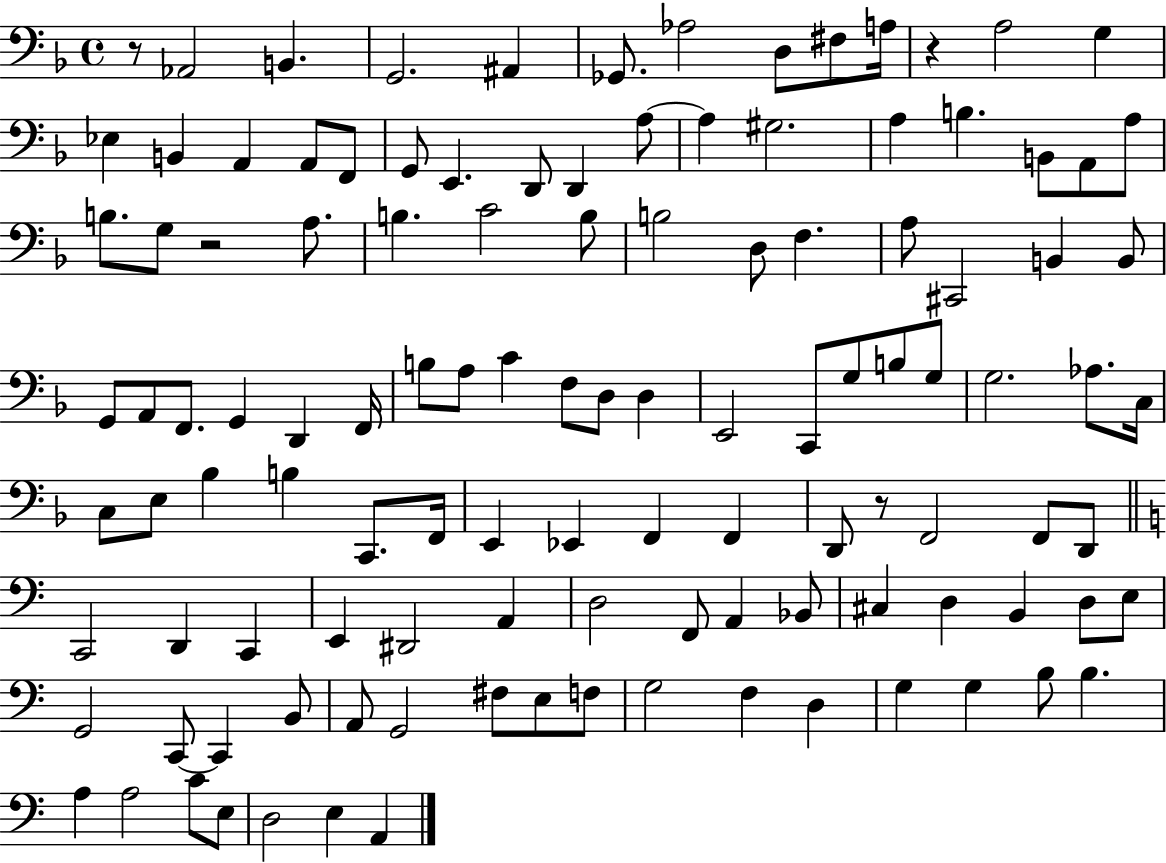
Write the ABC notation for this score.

X:1
T:
M:C
L:1/8
K:F clef=bass
z _A,,4 =B,,3 | G,,6 ^A,,2 | _G,,3/2 _A,4 D, ^F, =A,/2 | z2 A,4 G,2 |
_E,2 =B,,2 A,,2 A,, F,, | G,, E,,3 D,, D,,2 A,- | A,2 ^G,6 | A,2 =B,3 =B,, A,, A, |
=B,3/2 G, z4 A,3/2 | =B,3 C4 =B, | =B,4 D, F,3 | A, ^C,,4 =B,,2 =B,, |
G,, A,, F,,3/2 G,,2 D,,2 F,,/2 | =B, A, C2 F, D, D,2 | E,,4 C,, G, =B, G, | G,6 _A,3/2 C,/2 |
C, E, B,2 =B,2 C,,3/2 F,,/2 | E,,2 _E,,2 F,,2 F,,2 | D,, z F,,4 F,, D,, ||
K:C clef=bass
C,,4 D,,2 C,,2 | E,,2 ^D,,4 A,,2 | D,4 F,, A,,2 _B,, | ^C,2 D,2 B,,2 D, E, |
G,,4 C,,- C,,2 B,, | A,, G,,4 ^F, E, =F, | G,4 F,2 D,2 | G,2 G,2 B, B,3 |
A,2 A,4 C E, | D,4 E,2 A,,2 |]